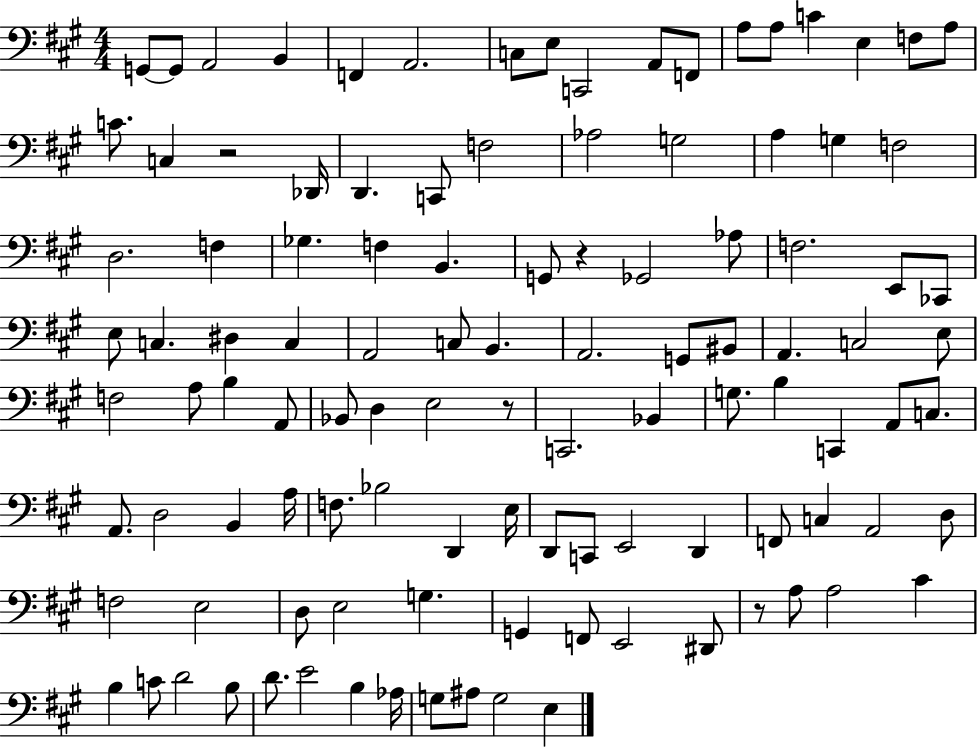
{
  \clef bass
  \numericTimeSignature
  \time 4/4
  \key a \major
  g,8~ g,8 a,2 b,4 | f,4 a,2. | c8 e8 c,2 a,8 f,8 | a8 a8 c'4 e4 f8 a8 | \break c'8. c4 r2 des,16 | d,4. c,8 f2 | aes2 g2 | a4 g4 f2 | \break d2. f4 | ges4. f4 b,4. | g,8 r4 ges,2 aes8 | f2. e,8 ces,8 | \break e8 c4. dis4 c4 | a,2 c8 b,4. | a,2. g,8 bis,8 | a,4. c2 e8 | \break f2 a8 b4 a,8 | bes,8 d4 e2 r8 | c,2. bes,4 | g8. b4 c,4 a,8 c8. | \break a,8. d2 b,4 a16 | f8. bes2 d,4 e16 | d,8 c,8 e,2 d,4 | f,8 c4 a,2 d8 | \break f2 e2 | d8 e2 g4. | g,4 f,8 e,2 dis,8 | r8 a8 a2 cis'4 | \break b4 c'8 d'2 b8 | d'8. e'2 b4 aes16 | g8 ais8 g2 e4 | \bar "|."
}